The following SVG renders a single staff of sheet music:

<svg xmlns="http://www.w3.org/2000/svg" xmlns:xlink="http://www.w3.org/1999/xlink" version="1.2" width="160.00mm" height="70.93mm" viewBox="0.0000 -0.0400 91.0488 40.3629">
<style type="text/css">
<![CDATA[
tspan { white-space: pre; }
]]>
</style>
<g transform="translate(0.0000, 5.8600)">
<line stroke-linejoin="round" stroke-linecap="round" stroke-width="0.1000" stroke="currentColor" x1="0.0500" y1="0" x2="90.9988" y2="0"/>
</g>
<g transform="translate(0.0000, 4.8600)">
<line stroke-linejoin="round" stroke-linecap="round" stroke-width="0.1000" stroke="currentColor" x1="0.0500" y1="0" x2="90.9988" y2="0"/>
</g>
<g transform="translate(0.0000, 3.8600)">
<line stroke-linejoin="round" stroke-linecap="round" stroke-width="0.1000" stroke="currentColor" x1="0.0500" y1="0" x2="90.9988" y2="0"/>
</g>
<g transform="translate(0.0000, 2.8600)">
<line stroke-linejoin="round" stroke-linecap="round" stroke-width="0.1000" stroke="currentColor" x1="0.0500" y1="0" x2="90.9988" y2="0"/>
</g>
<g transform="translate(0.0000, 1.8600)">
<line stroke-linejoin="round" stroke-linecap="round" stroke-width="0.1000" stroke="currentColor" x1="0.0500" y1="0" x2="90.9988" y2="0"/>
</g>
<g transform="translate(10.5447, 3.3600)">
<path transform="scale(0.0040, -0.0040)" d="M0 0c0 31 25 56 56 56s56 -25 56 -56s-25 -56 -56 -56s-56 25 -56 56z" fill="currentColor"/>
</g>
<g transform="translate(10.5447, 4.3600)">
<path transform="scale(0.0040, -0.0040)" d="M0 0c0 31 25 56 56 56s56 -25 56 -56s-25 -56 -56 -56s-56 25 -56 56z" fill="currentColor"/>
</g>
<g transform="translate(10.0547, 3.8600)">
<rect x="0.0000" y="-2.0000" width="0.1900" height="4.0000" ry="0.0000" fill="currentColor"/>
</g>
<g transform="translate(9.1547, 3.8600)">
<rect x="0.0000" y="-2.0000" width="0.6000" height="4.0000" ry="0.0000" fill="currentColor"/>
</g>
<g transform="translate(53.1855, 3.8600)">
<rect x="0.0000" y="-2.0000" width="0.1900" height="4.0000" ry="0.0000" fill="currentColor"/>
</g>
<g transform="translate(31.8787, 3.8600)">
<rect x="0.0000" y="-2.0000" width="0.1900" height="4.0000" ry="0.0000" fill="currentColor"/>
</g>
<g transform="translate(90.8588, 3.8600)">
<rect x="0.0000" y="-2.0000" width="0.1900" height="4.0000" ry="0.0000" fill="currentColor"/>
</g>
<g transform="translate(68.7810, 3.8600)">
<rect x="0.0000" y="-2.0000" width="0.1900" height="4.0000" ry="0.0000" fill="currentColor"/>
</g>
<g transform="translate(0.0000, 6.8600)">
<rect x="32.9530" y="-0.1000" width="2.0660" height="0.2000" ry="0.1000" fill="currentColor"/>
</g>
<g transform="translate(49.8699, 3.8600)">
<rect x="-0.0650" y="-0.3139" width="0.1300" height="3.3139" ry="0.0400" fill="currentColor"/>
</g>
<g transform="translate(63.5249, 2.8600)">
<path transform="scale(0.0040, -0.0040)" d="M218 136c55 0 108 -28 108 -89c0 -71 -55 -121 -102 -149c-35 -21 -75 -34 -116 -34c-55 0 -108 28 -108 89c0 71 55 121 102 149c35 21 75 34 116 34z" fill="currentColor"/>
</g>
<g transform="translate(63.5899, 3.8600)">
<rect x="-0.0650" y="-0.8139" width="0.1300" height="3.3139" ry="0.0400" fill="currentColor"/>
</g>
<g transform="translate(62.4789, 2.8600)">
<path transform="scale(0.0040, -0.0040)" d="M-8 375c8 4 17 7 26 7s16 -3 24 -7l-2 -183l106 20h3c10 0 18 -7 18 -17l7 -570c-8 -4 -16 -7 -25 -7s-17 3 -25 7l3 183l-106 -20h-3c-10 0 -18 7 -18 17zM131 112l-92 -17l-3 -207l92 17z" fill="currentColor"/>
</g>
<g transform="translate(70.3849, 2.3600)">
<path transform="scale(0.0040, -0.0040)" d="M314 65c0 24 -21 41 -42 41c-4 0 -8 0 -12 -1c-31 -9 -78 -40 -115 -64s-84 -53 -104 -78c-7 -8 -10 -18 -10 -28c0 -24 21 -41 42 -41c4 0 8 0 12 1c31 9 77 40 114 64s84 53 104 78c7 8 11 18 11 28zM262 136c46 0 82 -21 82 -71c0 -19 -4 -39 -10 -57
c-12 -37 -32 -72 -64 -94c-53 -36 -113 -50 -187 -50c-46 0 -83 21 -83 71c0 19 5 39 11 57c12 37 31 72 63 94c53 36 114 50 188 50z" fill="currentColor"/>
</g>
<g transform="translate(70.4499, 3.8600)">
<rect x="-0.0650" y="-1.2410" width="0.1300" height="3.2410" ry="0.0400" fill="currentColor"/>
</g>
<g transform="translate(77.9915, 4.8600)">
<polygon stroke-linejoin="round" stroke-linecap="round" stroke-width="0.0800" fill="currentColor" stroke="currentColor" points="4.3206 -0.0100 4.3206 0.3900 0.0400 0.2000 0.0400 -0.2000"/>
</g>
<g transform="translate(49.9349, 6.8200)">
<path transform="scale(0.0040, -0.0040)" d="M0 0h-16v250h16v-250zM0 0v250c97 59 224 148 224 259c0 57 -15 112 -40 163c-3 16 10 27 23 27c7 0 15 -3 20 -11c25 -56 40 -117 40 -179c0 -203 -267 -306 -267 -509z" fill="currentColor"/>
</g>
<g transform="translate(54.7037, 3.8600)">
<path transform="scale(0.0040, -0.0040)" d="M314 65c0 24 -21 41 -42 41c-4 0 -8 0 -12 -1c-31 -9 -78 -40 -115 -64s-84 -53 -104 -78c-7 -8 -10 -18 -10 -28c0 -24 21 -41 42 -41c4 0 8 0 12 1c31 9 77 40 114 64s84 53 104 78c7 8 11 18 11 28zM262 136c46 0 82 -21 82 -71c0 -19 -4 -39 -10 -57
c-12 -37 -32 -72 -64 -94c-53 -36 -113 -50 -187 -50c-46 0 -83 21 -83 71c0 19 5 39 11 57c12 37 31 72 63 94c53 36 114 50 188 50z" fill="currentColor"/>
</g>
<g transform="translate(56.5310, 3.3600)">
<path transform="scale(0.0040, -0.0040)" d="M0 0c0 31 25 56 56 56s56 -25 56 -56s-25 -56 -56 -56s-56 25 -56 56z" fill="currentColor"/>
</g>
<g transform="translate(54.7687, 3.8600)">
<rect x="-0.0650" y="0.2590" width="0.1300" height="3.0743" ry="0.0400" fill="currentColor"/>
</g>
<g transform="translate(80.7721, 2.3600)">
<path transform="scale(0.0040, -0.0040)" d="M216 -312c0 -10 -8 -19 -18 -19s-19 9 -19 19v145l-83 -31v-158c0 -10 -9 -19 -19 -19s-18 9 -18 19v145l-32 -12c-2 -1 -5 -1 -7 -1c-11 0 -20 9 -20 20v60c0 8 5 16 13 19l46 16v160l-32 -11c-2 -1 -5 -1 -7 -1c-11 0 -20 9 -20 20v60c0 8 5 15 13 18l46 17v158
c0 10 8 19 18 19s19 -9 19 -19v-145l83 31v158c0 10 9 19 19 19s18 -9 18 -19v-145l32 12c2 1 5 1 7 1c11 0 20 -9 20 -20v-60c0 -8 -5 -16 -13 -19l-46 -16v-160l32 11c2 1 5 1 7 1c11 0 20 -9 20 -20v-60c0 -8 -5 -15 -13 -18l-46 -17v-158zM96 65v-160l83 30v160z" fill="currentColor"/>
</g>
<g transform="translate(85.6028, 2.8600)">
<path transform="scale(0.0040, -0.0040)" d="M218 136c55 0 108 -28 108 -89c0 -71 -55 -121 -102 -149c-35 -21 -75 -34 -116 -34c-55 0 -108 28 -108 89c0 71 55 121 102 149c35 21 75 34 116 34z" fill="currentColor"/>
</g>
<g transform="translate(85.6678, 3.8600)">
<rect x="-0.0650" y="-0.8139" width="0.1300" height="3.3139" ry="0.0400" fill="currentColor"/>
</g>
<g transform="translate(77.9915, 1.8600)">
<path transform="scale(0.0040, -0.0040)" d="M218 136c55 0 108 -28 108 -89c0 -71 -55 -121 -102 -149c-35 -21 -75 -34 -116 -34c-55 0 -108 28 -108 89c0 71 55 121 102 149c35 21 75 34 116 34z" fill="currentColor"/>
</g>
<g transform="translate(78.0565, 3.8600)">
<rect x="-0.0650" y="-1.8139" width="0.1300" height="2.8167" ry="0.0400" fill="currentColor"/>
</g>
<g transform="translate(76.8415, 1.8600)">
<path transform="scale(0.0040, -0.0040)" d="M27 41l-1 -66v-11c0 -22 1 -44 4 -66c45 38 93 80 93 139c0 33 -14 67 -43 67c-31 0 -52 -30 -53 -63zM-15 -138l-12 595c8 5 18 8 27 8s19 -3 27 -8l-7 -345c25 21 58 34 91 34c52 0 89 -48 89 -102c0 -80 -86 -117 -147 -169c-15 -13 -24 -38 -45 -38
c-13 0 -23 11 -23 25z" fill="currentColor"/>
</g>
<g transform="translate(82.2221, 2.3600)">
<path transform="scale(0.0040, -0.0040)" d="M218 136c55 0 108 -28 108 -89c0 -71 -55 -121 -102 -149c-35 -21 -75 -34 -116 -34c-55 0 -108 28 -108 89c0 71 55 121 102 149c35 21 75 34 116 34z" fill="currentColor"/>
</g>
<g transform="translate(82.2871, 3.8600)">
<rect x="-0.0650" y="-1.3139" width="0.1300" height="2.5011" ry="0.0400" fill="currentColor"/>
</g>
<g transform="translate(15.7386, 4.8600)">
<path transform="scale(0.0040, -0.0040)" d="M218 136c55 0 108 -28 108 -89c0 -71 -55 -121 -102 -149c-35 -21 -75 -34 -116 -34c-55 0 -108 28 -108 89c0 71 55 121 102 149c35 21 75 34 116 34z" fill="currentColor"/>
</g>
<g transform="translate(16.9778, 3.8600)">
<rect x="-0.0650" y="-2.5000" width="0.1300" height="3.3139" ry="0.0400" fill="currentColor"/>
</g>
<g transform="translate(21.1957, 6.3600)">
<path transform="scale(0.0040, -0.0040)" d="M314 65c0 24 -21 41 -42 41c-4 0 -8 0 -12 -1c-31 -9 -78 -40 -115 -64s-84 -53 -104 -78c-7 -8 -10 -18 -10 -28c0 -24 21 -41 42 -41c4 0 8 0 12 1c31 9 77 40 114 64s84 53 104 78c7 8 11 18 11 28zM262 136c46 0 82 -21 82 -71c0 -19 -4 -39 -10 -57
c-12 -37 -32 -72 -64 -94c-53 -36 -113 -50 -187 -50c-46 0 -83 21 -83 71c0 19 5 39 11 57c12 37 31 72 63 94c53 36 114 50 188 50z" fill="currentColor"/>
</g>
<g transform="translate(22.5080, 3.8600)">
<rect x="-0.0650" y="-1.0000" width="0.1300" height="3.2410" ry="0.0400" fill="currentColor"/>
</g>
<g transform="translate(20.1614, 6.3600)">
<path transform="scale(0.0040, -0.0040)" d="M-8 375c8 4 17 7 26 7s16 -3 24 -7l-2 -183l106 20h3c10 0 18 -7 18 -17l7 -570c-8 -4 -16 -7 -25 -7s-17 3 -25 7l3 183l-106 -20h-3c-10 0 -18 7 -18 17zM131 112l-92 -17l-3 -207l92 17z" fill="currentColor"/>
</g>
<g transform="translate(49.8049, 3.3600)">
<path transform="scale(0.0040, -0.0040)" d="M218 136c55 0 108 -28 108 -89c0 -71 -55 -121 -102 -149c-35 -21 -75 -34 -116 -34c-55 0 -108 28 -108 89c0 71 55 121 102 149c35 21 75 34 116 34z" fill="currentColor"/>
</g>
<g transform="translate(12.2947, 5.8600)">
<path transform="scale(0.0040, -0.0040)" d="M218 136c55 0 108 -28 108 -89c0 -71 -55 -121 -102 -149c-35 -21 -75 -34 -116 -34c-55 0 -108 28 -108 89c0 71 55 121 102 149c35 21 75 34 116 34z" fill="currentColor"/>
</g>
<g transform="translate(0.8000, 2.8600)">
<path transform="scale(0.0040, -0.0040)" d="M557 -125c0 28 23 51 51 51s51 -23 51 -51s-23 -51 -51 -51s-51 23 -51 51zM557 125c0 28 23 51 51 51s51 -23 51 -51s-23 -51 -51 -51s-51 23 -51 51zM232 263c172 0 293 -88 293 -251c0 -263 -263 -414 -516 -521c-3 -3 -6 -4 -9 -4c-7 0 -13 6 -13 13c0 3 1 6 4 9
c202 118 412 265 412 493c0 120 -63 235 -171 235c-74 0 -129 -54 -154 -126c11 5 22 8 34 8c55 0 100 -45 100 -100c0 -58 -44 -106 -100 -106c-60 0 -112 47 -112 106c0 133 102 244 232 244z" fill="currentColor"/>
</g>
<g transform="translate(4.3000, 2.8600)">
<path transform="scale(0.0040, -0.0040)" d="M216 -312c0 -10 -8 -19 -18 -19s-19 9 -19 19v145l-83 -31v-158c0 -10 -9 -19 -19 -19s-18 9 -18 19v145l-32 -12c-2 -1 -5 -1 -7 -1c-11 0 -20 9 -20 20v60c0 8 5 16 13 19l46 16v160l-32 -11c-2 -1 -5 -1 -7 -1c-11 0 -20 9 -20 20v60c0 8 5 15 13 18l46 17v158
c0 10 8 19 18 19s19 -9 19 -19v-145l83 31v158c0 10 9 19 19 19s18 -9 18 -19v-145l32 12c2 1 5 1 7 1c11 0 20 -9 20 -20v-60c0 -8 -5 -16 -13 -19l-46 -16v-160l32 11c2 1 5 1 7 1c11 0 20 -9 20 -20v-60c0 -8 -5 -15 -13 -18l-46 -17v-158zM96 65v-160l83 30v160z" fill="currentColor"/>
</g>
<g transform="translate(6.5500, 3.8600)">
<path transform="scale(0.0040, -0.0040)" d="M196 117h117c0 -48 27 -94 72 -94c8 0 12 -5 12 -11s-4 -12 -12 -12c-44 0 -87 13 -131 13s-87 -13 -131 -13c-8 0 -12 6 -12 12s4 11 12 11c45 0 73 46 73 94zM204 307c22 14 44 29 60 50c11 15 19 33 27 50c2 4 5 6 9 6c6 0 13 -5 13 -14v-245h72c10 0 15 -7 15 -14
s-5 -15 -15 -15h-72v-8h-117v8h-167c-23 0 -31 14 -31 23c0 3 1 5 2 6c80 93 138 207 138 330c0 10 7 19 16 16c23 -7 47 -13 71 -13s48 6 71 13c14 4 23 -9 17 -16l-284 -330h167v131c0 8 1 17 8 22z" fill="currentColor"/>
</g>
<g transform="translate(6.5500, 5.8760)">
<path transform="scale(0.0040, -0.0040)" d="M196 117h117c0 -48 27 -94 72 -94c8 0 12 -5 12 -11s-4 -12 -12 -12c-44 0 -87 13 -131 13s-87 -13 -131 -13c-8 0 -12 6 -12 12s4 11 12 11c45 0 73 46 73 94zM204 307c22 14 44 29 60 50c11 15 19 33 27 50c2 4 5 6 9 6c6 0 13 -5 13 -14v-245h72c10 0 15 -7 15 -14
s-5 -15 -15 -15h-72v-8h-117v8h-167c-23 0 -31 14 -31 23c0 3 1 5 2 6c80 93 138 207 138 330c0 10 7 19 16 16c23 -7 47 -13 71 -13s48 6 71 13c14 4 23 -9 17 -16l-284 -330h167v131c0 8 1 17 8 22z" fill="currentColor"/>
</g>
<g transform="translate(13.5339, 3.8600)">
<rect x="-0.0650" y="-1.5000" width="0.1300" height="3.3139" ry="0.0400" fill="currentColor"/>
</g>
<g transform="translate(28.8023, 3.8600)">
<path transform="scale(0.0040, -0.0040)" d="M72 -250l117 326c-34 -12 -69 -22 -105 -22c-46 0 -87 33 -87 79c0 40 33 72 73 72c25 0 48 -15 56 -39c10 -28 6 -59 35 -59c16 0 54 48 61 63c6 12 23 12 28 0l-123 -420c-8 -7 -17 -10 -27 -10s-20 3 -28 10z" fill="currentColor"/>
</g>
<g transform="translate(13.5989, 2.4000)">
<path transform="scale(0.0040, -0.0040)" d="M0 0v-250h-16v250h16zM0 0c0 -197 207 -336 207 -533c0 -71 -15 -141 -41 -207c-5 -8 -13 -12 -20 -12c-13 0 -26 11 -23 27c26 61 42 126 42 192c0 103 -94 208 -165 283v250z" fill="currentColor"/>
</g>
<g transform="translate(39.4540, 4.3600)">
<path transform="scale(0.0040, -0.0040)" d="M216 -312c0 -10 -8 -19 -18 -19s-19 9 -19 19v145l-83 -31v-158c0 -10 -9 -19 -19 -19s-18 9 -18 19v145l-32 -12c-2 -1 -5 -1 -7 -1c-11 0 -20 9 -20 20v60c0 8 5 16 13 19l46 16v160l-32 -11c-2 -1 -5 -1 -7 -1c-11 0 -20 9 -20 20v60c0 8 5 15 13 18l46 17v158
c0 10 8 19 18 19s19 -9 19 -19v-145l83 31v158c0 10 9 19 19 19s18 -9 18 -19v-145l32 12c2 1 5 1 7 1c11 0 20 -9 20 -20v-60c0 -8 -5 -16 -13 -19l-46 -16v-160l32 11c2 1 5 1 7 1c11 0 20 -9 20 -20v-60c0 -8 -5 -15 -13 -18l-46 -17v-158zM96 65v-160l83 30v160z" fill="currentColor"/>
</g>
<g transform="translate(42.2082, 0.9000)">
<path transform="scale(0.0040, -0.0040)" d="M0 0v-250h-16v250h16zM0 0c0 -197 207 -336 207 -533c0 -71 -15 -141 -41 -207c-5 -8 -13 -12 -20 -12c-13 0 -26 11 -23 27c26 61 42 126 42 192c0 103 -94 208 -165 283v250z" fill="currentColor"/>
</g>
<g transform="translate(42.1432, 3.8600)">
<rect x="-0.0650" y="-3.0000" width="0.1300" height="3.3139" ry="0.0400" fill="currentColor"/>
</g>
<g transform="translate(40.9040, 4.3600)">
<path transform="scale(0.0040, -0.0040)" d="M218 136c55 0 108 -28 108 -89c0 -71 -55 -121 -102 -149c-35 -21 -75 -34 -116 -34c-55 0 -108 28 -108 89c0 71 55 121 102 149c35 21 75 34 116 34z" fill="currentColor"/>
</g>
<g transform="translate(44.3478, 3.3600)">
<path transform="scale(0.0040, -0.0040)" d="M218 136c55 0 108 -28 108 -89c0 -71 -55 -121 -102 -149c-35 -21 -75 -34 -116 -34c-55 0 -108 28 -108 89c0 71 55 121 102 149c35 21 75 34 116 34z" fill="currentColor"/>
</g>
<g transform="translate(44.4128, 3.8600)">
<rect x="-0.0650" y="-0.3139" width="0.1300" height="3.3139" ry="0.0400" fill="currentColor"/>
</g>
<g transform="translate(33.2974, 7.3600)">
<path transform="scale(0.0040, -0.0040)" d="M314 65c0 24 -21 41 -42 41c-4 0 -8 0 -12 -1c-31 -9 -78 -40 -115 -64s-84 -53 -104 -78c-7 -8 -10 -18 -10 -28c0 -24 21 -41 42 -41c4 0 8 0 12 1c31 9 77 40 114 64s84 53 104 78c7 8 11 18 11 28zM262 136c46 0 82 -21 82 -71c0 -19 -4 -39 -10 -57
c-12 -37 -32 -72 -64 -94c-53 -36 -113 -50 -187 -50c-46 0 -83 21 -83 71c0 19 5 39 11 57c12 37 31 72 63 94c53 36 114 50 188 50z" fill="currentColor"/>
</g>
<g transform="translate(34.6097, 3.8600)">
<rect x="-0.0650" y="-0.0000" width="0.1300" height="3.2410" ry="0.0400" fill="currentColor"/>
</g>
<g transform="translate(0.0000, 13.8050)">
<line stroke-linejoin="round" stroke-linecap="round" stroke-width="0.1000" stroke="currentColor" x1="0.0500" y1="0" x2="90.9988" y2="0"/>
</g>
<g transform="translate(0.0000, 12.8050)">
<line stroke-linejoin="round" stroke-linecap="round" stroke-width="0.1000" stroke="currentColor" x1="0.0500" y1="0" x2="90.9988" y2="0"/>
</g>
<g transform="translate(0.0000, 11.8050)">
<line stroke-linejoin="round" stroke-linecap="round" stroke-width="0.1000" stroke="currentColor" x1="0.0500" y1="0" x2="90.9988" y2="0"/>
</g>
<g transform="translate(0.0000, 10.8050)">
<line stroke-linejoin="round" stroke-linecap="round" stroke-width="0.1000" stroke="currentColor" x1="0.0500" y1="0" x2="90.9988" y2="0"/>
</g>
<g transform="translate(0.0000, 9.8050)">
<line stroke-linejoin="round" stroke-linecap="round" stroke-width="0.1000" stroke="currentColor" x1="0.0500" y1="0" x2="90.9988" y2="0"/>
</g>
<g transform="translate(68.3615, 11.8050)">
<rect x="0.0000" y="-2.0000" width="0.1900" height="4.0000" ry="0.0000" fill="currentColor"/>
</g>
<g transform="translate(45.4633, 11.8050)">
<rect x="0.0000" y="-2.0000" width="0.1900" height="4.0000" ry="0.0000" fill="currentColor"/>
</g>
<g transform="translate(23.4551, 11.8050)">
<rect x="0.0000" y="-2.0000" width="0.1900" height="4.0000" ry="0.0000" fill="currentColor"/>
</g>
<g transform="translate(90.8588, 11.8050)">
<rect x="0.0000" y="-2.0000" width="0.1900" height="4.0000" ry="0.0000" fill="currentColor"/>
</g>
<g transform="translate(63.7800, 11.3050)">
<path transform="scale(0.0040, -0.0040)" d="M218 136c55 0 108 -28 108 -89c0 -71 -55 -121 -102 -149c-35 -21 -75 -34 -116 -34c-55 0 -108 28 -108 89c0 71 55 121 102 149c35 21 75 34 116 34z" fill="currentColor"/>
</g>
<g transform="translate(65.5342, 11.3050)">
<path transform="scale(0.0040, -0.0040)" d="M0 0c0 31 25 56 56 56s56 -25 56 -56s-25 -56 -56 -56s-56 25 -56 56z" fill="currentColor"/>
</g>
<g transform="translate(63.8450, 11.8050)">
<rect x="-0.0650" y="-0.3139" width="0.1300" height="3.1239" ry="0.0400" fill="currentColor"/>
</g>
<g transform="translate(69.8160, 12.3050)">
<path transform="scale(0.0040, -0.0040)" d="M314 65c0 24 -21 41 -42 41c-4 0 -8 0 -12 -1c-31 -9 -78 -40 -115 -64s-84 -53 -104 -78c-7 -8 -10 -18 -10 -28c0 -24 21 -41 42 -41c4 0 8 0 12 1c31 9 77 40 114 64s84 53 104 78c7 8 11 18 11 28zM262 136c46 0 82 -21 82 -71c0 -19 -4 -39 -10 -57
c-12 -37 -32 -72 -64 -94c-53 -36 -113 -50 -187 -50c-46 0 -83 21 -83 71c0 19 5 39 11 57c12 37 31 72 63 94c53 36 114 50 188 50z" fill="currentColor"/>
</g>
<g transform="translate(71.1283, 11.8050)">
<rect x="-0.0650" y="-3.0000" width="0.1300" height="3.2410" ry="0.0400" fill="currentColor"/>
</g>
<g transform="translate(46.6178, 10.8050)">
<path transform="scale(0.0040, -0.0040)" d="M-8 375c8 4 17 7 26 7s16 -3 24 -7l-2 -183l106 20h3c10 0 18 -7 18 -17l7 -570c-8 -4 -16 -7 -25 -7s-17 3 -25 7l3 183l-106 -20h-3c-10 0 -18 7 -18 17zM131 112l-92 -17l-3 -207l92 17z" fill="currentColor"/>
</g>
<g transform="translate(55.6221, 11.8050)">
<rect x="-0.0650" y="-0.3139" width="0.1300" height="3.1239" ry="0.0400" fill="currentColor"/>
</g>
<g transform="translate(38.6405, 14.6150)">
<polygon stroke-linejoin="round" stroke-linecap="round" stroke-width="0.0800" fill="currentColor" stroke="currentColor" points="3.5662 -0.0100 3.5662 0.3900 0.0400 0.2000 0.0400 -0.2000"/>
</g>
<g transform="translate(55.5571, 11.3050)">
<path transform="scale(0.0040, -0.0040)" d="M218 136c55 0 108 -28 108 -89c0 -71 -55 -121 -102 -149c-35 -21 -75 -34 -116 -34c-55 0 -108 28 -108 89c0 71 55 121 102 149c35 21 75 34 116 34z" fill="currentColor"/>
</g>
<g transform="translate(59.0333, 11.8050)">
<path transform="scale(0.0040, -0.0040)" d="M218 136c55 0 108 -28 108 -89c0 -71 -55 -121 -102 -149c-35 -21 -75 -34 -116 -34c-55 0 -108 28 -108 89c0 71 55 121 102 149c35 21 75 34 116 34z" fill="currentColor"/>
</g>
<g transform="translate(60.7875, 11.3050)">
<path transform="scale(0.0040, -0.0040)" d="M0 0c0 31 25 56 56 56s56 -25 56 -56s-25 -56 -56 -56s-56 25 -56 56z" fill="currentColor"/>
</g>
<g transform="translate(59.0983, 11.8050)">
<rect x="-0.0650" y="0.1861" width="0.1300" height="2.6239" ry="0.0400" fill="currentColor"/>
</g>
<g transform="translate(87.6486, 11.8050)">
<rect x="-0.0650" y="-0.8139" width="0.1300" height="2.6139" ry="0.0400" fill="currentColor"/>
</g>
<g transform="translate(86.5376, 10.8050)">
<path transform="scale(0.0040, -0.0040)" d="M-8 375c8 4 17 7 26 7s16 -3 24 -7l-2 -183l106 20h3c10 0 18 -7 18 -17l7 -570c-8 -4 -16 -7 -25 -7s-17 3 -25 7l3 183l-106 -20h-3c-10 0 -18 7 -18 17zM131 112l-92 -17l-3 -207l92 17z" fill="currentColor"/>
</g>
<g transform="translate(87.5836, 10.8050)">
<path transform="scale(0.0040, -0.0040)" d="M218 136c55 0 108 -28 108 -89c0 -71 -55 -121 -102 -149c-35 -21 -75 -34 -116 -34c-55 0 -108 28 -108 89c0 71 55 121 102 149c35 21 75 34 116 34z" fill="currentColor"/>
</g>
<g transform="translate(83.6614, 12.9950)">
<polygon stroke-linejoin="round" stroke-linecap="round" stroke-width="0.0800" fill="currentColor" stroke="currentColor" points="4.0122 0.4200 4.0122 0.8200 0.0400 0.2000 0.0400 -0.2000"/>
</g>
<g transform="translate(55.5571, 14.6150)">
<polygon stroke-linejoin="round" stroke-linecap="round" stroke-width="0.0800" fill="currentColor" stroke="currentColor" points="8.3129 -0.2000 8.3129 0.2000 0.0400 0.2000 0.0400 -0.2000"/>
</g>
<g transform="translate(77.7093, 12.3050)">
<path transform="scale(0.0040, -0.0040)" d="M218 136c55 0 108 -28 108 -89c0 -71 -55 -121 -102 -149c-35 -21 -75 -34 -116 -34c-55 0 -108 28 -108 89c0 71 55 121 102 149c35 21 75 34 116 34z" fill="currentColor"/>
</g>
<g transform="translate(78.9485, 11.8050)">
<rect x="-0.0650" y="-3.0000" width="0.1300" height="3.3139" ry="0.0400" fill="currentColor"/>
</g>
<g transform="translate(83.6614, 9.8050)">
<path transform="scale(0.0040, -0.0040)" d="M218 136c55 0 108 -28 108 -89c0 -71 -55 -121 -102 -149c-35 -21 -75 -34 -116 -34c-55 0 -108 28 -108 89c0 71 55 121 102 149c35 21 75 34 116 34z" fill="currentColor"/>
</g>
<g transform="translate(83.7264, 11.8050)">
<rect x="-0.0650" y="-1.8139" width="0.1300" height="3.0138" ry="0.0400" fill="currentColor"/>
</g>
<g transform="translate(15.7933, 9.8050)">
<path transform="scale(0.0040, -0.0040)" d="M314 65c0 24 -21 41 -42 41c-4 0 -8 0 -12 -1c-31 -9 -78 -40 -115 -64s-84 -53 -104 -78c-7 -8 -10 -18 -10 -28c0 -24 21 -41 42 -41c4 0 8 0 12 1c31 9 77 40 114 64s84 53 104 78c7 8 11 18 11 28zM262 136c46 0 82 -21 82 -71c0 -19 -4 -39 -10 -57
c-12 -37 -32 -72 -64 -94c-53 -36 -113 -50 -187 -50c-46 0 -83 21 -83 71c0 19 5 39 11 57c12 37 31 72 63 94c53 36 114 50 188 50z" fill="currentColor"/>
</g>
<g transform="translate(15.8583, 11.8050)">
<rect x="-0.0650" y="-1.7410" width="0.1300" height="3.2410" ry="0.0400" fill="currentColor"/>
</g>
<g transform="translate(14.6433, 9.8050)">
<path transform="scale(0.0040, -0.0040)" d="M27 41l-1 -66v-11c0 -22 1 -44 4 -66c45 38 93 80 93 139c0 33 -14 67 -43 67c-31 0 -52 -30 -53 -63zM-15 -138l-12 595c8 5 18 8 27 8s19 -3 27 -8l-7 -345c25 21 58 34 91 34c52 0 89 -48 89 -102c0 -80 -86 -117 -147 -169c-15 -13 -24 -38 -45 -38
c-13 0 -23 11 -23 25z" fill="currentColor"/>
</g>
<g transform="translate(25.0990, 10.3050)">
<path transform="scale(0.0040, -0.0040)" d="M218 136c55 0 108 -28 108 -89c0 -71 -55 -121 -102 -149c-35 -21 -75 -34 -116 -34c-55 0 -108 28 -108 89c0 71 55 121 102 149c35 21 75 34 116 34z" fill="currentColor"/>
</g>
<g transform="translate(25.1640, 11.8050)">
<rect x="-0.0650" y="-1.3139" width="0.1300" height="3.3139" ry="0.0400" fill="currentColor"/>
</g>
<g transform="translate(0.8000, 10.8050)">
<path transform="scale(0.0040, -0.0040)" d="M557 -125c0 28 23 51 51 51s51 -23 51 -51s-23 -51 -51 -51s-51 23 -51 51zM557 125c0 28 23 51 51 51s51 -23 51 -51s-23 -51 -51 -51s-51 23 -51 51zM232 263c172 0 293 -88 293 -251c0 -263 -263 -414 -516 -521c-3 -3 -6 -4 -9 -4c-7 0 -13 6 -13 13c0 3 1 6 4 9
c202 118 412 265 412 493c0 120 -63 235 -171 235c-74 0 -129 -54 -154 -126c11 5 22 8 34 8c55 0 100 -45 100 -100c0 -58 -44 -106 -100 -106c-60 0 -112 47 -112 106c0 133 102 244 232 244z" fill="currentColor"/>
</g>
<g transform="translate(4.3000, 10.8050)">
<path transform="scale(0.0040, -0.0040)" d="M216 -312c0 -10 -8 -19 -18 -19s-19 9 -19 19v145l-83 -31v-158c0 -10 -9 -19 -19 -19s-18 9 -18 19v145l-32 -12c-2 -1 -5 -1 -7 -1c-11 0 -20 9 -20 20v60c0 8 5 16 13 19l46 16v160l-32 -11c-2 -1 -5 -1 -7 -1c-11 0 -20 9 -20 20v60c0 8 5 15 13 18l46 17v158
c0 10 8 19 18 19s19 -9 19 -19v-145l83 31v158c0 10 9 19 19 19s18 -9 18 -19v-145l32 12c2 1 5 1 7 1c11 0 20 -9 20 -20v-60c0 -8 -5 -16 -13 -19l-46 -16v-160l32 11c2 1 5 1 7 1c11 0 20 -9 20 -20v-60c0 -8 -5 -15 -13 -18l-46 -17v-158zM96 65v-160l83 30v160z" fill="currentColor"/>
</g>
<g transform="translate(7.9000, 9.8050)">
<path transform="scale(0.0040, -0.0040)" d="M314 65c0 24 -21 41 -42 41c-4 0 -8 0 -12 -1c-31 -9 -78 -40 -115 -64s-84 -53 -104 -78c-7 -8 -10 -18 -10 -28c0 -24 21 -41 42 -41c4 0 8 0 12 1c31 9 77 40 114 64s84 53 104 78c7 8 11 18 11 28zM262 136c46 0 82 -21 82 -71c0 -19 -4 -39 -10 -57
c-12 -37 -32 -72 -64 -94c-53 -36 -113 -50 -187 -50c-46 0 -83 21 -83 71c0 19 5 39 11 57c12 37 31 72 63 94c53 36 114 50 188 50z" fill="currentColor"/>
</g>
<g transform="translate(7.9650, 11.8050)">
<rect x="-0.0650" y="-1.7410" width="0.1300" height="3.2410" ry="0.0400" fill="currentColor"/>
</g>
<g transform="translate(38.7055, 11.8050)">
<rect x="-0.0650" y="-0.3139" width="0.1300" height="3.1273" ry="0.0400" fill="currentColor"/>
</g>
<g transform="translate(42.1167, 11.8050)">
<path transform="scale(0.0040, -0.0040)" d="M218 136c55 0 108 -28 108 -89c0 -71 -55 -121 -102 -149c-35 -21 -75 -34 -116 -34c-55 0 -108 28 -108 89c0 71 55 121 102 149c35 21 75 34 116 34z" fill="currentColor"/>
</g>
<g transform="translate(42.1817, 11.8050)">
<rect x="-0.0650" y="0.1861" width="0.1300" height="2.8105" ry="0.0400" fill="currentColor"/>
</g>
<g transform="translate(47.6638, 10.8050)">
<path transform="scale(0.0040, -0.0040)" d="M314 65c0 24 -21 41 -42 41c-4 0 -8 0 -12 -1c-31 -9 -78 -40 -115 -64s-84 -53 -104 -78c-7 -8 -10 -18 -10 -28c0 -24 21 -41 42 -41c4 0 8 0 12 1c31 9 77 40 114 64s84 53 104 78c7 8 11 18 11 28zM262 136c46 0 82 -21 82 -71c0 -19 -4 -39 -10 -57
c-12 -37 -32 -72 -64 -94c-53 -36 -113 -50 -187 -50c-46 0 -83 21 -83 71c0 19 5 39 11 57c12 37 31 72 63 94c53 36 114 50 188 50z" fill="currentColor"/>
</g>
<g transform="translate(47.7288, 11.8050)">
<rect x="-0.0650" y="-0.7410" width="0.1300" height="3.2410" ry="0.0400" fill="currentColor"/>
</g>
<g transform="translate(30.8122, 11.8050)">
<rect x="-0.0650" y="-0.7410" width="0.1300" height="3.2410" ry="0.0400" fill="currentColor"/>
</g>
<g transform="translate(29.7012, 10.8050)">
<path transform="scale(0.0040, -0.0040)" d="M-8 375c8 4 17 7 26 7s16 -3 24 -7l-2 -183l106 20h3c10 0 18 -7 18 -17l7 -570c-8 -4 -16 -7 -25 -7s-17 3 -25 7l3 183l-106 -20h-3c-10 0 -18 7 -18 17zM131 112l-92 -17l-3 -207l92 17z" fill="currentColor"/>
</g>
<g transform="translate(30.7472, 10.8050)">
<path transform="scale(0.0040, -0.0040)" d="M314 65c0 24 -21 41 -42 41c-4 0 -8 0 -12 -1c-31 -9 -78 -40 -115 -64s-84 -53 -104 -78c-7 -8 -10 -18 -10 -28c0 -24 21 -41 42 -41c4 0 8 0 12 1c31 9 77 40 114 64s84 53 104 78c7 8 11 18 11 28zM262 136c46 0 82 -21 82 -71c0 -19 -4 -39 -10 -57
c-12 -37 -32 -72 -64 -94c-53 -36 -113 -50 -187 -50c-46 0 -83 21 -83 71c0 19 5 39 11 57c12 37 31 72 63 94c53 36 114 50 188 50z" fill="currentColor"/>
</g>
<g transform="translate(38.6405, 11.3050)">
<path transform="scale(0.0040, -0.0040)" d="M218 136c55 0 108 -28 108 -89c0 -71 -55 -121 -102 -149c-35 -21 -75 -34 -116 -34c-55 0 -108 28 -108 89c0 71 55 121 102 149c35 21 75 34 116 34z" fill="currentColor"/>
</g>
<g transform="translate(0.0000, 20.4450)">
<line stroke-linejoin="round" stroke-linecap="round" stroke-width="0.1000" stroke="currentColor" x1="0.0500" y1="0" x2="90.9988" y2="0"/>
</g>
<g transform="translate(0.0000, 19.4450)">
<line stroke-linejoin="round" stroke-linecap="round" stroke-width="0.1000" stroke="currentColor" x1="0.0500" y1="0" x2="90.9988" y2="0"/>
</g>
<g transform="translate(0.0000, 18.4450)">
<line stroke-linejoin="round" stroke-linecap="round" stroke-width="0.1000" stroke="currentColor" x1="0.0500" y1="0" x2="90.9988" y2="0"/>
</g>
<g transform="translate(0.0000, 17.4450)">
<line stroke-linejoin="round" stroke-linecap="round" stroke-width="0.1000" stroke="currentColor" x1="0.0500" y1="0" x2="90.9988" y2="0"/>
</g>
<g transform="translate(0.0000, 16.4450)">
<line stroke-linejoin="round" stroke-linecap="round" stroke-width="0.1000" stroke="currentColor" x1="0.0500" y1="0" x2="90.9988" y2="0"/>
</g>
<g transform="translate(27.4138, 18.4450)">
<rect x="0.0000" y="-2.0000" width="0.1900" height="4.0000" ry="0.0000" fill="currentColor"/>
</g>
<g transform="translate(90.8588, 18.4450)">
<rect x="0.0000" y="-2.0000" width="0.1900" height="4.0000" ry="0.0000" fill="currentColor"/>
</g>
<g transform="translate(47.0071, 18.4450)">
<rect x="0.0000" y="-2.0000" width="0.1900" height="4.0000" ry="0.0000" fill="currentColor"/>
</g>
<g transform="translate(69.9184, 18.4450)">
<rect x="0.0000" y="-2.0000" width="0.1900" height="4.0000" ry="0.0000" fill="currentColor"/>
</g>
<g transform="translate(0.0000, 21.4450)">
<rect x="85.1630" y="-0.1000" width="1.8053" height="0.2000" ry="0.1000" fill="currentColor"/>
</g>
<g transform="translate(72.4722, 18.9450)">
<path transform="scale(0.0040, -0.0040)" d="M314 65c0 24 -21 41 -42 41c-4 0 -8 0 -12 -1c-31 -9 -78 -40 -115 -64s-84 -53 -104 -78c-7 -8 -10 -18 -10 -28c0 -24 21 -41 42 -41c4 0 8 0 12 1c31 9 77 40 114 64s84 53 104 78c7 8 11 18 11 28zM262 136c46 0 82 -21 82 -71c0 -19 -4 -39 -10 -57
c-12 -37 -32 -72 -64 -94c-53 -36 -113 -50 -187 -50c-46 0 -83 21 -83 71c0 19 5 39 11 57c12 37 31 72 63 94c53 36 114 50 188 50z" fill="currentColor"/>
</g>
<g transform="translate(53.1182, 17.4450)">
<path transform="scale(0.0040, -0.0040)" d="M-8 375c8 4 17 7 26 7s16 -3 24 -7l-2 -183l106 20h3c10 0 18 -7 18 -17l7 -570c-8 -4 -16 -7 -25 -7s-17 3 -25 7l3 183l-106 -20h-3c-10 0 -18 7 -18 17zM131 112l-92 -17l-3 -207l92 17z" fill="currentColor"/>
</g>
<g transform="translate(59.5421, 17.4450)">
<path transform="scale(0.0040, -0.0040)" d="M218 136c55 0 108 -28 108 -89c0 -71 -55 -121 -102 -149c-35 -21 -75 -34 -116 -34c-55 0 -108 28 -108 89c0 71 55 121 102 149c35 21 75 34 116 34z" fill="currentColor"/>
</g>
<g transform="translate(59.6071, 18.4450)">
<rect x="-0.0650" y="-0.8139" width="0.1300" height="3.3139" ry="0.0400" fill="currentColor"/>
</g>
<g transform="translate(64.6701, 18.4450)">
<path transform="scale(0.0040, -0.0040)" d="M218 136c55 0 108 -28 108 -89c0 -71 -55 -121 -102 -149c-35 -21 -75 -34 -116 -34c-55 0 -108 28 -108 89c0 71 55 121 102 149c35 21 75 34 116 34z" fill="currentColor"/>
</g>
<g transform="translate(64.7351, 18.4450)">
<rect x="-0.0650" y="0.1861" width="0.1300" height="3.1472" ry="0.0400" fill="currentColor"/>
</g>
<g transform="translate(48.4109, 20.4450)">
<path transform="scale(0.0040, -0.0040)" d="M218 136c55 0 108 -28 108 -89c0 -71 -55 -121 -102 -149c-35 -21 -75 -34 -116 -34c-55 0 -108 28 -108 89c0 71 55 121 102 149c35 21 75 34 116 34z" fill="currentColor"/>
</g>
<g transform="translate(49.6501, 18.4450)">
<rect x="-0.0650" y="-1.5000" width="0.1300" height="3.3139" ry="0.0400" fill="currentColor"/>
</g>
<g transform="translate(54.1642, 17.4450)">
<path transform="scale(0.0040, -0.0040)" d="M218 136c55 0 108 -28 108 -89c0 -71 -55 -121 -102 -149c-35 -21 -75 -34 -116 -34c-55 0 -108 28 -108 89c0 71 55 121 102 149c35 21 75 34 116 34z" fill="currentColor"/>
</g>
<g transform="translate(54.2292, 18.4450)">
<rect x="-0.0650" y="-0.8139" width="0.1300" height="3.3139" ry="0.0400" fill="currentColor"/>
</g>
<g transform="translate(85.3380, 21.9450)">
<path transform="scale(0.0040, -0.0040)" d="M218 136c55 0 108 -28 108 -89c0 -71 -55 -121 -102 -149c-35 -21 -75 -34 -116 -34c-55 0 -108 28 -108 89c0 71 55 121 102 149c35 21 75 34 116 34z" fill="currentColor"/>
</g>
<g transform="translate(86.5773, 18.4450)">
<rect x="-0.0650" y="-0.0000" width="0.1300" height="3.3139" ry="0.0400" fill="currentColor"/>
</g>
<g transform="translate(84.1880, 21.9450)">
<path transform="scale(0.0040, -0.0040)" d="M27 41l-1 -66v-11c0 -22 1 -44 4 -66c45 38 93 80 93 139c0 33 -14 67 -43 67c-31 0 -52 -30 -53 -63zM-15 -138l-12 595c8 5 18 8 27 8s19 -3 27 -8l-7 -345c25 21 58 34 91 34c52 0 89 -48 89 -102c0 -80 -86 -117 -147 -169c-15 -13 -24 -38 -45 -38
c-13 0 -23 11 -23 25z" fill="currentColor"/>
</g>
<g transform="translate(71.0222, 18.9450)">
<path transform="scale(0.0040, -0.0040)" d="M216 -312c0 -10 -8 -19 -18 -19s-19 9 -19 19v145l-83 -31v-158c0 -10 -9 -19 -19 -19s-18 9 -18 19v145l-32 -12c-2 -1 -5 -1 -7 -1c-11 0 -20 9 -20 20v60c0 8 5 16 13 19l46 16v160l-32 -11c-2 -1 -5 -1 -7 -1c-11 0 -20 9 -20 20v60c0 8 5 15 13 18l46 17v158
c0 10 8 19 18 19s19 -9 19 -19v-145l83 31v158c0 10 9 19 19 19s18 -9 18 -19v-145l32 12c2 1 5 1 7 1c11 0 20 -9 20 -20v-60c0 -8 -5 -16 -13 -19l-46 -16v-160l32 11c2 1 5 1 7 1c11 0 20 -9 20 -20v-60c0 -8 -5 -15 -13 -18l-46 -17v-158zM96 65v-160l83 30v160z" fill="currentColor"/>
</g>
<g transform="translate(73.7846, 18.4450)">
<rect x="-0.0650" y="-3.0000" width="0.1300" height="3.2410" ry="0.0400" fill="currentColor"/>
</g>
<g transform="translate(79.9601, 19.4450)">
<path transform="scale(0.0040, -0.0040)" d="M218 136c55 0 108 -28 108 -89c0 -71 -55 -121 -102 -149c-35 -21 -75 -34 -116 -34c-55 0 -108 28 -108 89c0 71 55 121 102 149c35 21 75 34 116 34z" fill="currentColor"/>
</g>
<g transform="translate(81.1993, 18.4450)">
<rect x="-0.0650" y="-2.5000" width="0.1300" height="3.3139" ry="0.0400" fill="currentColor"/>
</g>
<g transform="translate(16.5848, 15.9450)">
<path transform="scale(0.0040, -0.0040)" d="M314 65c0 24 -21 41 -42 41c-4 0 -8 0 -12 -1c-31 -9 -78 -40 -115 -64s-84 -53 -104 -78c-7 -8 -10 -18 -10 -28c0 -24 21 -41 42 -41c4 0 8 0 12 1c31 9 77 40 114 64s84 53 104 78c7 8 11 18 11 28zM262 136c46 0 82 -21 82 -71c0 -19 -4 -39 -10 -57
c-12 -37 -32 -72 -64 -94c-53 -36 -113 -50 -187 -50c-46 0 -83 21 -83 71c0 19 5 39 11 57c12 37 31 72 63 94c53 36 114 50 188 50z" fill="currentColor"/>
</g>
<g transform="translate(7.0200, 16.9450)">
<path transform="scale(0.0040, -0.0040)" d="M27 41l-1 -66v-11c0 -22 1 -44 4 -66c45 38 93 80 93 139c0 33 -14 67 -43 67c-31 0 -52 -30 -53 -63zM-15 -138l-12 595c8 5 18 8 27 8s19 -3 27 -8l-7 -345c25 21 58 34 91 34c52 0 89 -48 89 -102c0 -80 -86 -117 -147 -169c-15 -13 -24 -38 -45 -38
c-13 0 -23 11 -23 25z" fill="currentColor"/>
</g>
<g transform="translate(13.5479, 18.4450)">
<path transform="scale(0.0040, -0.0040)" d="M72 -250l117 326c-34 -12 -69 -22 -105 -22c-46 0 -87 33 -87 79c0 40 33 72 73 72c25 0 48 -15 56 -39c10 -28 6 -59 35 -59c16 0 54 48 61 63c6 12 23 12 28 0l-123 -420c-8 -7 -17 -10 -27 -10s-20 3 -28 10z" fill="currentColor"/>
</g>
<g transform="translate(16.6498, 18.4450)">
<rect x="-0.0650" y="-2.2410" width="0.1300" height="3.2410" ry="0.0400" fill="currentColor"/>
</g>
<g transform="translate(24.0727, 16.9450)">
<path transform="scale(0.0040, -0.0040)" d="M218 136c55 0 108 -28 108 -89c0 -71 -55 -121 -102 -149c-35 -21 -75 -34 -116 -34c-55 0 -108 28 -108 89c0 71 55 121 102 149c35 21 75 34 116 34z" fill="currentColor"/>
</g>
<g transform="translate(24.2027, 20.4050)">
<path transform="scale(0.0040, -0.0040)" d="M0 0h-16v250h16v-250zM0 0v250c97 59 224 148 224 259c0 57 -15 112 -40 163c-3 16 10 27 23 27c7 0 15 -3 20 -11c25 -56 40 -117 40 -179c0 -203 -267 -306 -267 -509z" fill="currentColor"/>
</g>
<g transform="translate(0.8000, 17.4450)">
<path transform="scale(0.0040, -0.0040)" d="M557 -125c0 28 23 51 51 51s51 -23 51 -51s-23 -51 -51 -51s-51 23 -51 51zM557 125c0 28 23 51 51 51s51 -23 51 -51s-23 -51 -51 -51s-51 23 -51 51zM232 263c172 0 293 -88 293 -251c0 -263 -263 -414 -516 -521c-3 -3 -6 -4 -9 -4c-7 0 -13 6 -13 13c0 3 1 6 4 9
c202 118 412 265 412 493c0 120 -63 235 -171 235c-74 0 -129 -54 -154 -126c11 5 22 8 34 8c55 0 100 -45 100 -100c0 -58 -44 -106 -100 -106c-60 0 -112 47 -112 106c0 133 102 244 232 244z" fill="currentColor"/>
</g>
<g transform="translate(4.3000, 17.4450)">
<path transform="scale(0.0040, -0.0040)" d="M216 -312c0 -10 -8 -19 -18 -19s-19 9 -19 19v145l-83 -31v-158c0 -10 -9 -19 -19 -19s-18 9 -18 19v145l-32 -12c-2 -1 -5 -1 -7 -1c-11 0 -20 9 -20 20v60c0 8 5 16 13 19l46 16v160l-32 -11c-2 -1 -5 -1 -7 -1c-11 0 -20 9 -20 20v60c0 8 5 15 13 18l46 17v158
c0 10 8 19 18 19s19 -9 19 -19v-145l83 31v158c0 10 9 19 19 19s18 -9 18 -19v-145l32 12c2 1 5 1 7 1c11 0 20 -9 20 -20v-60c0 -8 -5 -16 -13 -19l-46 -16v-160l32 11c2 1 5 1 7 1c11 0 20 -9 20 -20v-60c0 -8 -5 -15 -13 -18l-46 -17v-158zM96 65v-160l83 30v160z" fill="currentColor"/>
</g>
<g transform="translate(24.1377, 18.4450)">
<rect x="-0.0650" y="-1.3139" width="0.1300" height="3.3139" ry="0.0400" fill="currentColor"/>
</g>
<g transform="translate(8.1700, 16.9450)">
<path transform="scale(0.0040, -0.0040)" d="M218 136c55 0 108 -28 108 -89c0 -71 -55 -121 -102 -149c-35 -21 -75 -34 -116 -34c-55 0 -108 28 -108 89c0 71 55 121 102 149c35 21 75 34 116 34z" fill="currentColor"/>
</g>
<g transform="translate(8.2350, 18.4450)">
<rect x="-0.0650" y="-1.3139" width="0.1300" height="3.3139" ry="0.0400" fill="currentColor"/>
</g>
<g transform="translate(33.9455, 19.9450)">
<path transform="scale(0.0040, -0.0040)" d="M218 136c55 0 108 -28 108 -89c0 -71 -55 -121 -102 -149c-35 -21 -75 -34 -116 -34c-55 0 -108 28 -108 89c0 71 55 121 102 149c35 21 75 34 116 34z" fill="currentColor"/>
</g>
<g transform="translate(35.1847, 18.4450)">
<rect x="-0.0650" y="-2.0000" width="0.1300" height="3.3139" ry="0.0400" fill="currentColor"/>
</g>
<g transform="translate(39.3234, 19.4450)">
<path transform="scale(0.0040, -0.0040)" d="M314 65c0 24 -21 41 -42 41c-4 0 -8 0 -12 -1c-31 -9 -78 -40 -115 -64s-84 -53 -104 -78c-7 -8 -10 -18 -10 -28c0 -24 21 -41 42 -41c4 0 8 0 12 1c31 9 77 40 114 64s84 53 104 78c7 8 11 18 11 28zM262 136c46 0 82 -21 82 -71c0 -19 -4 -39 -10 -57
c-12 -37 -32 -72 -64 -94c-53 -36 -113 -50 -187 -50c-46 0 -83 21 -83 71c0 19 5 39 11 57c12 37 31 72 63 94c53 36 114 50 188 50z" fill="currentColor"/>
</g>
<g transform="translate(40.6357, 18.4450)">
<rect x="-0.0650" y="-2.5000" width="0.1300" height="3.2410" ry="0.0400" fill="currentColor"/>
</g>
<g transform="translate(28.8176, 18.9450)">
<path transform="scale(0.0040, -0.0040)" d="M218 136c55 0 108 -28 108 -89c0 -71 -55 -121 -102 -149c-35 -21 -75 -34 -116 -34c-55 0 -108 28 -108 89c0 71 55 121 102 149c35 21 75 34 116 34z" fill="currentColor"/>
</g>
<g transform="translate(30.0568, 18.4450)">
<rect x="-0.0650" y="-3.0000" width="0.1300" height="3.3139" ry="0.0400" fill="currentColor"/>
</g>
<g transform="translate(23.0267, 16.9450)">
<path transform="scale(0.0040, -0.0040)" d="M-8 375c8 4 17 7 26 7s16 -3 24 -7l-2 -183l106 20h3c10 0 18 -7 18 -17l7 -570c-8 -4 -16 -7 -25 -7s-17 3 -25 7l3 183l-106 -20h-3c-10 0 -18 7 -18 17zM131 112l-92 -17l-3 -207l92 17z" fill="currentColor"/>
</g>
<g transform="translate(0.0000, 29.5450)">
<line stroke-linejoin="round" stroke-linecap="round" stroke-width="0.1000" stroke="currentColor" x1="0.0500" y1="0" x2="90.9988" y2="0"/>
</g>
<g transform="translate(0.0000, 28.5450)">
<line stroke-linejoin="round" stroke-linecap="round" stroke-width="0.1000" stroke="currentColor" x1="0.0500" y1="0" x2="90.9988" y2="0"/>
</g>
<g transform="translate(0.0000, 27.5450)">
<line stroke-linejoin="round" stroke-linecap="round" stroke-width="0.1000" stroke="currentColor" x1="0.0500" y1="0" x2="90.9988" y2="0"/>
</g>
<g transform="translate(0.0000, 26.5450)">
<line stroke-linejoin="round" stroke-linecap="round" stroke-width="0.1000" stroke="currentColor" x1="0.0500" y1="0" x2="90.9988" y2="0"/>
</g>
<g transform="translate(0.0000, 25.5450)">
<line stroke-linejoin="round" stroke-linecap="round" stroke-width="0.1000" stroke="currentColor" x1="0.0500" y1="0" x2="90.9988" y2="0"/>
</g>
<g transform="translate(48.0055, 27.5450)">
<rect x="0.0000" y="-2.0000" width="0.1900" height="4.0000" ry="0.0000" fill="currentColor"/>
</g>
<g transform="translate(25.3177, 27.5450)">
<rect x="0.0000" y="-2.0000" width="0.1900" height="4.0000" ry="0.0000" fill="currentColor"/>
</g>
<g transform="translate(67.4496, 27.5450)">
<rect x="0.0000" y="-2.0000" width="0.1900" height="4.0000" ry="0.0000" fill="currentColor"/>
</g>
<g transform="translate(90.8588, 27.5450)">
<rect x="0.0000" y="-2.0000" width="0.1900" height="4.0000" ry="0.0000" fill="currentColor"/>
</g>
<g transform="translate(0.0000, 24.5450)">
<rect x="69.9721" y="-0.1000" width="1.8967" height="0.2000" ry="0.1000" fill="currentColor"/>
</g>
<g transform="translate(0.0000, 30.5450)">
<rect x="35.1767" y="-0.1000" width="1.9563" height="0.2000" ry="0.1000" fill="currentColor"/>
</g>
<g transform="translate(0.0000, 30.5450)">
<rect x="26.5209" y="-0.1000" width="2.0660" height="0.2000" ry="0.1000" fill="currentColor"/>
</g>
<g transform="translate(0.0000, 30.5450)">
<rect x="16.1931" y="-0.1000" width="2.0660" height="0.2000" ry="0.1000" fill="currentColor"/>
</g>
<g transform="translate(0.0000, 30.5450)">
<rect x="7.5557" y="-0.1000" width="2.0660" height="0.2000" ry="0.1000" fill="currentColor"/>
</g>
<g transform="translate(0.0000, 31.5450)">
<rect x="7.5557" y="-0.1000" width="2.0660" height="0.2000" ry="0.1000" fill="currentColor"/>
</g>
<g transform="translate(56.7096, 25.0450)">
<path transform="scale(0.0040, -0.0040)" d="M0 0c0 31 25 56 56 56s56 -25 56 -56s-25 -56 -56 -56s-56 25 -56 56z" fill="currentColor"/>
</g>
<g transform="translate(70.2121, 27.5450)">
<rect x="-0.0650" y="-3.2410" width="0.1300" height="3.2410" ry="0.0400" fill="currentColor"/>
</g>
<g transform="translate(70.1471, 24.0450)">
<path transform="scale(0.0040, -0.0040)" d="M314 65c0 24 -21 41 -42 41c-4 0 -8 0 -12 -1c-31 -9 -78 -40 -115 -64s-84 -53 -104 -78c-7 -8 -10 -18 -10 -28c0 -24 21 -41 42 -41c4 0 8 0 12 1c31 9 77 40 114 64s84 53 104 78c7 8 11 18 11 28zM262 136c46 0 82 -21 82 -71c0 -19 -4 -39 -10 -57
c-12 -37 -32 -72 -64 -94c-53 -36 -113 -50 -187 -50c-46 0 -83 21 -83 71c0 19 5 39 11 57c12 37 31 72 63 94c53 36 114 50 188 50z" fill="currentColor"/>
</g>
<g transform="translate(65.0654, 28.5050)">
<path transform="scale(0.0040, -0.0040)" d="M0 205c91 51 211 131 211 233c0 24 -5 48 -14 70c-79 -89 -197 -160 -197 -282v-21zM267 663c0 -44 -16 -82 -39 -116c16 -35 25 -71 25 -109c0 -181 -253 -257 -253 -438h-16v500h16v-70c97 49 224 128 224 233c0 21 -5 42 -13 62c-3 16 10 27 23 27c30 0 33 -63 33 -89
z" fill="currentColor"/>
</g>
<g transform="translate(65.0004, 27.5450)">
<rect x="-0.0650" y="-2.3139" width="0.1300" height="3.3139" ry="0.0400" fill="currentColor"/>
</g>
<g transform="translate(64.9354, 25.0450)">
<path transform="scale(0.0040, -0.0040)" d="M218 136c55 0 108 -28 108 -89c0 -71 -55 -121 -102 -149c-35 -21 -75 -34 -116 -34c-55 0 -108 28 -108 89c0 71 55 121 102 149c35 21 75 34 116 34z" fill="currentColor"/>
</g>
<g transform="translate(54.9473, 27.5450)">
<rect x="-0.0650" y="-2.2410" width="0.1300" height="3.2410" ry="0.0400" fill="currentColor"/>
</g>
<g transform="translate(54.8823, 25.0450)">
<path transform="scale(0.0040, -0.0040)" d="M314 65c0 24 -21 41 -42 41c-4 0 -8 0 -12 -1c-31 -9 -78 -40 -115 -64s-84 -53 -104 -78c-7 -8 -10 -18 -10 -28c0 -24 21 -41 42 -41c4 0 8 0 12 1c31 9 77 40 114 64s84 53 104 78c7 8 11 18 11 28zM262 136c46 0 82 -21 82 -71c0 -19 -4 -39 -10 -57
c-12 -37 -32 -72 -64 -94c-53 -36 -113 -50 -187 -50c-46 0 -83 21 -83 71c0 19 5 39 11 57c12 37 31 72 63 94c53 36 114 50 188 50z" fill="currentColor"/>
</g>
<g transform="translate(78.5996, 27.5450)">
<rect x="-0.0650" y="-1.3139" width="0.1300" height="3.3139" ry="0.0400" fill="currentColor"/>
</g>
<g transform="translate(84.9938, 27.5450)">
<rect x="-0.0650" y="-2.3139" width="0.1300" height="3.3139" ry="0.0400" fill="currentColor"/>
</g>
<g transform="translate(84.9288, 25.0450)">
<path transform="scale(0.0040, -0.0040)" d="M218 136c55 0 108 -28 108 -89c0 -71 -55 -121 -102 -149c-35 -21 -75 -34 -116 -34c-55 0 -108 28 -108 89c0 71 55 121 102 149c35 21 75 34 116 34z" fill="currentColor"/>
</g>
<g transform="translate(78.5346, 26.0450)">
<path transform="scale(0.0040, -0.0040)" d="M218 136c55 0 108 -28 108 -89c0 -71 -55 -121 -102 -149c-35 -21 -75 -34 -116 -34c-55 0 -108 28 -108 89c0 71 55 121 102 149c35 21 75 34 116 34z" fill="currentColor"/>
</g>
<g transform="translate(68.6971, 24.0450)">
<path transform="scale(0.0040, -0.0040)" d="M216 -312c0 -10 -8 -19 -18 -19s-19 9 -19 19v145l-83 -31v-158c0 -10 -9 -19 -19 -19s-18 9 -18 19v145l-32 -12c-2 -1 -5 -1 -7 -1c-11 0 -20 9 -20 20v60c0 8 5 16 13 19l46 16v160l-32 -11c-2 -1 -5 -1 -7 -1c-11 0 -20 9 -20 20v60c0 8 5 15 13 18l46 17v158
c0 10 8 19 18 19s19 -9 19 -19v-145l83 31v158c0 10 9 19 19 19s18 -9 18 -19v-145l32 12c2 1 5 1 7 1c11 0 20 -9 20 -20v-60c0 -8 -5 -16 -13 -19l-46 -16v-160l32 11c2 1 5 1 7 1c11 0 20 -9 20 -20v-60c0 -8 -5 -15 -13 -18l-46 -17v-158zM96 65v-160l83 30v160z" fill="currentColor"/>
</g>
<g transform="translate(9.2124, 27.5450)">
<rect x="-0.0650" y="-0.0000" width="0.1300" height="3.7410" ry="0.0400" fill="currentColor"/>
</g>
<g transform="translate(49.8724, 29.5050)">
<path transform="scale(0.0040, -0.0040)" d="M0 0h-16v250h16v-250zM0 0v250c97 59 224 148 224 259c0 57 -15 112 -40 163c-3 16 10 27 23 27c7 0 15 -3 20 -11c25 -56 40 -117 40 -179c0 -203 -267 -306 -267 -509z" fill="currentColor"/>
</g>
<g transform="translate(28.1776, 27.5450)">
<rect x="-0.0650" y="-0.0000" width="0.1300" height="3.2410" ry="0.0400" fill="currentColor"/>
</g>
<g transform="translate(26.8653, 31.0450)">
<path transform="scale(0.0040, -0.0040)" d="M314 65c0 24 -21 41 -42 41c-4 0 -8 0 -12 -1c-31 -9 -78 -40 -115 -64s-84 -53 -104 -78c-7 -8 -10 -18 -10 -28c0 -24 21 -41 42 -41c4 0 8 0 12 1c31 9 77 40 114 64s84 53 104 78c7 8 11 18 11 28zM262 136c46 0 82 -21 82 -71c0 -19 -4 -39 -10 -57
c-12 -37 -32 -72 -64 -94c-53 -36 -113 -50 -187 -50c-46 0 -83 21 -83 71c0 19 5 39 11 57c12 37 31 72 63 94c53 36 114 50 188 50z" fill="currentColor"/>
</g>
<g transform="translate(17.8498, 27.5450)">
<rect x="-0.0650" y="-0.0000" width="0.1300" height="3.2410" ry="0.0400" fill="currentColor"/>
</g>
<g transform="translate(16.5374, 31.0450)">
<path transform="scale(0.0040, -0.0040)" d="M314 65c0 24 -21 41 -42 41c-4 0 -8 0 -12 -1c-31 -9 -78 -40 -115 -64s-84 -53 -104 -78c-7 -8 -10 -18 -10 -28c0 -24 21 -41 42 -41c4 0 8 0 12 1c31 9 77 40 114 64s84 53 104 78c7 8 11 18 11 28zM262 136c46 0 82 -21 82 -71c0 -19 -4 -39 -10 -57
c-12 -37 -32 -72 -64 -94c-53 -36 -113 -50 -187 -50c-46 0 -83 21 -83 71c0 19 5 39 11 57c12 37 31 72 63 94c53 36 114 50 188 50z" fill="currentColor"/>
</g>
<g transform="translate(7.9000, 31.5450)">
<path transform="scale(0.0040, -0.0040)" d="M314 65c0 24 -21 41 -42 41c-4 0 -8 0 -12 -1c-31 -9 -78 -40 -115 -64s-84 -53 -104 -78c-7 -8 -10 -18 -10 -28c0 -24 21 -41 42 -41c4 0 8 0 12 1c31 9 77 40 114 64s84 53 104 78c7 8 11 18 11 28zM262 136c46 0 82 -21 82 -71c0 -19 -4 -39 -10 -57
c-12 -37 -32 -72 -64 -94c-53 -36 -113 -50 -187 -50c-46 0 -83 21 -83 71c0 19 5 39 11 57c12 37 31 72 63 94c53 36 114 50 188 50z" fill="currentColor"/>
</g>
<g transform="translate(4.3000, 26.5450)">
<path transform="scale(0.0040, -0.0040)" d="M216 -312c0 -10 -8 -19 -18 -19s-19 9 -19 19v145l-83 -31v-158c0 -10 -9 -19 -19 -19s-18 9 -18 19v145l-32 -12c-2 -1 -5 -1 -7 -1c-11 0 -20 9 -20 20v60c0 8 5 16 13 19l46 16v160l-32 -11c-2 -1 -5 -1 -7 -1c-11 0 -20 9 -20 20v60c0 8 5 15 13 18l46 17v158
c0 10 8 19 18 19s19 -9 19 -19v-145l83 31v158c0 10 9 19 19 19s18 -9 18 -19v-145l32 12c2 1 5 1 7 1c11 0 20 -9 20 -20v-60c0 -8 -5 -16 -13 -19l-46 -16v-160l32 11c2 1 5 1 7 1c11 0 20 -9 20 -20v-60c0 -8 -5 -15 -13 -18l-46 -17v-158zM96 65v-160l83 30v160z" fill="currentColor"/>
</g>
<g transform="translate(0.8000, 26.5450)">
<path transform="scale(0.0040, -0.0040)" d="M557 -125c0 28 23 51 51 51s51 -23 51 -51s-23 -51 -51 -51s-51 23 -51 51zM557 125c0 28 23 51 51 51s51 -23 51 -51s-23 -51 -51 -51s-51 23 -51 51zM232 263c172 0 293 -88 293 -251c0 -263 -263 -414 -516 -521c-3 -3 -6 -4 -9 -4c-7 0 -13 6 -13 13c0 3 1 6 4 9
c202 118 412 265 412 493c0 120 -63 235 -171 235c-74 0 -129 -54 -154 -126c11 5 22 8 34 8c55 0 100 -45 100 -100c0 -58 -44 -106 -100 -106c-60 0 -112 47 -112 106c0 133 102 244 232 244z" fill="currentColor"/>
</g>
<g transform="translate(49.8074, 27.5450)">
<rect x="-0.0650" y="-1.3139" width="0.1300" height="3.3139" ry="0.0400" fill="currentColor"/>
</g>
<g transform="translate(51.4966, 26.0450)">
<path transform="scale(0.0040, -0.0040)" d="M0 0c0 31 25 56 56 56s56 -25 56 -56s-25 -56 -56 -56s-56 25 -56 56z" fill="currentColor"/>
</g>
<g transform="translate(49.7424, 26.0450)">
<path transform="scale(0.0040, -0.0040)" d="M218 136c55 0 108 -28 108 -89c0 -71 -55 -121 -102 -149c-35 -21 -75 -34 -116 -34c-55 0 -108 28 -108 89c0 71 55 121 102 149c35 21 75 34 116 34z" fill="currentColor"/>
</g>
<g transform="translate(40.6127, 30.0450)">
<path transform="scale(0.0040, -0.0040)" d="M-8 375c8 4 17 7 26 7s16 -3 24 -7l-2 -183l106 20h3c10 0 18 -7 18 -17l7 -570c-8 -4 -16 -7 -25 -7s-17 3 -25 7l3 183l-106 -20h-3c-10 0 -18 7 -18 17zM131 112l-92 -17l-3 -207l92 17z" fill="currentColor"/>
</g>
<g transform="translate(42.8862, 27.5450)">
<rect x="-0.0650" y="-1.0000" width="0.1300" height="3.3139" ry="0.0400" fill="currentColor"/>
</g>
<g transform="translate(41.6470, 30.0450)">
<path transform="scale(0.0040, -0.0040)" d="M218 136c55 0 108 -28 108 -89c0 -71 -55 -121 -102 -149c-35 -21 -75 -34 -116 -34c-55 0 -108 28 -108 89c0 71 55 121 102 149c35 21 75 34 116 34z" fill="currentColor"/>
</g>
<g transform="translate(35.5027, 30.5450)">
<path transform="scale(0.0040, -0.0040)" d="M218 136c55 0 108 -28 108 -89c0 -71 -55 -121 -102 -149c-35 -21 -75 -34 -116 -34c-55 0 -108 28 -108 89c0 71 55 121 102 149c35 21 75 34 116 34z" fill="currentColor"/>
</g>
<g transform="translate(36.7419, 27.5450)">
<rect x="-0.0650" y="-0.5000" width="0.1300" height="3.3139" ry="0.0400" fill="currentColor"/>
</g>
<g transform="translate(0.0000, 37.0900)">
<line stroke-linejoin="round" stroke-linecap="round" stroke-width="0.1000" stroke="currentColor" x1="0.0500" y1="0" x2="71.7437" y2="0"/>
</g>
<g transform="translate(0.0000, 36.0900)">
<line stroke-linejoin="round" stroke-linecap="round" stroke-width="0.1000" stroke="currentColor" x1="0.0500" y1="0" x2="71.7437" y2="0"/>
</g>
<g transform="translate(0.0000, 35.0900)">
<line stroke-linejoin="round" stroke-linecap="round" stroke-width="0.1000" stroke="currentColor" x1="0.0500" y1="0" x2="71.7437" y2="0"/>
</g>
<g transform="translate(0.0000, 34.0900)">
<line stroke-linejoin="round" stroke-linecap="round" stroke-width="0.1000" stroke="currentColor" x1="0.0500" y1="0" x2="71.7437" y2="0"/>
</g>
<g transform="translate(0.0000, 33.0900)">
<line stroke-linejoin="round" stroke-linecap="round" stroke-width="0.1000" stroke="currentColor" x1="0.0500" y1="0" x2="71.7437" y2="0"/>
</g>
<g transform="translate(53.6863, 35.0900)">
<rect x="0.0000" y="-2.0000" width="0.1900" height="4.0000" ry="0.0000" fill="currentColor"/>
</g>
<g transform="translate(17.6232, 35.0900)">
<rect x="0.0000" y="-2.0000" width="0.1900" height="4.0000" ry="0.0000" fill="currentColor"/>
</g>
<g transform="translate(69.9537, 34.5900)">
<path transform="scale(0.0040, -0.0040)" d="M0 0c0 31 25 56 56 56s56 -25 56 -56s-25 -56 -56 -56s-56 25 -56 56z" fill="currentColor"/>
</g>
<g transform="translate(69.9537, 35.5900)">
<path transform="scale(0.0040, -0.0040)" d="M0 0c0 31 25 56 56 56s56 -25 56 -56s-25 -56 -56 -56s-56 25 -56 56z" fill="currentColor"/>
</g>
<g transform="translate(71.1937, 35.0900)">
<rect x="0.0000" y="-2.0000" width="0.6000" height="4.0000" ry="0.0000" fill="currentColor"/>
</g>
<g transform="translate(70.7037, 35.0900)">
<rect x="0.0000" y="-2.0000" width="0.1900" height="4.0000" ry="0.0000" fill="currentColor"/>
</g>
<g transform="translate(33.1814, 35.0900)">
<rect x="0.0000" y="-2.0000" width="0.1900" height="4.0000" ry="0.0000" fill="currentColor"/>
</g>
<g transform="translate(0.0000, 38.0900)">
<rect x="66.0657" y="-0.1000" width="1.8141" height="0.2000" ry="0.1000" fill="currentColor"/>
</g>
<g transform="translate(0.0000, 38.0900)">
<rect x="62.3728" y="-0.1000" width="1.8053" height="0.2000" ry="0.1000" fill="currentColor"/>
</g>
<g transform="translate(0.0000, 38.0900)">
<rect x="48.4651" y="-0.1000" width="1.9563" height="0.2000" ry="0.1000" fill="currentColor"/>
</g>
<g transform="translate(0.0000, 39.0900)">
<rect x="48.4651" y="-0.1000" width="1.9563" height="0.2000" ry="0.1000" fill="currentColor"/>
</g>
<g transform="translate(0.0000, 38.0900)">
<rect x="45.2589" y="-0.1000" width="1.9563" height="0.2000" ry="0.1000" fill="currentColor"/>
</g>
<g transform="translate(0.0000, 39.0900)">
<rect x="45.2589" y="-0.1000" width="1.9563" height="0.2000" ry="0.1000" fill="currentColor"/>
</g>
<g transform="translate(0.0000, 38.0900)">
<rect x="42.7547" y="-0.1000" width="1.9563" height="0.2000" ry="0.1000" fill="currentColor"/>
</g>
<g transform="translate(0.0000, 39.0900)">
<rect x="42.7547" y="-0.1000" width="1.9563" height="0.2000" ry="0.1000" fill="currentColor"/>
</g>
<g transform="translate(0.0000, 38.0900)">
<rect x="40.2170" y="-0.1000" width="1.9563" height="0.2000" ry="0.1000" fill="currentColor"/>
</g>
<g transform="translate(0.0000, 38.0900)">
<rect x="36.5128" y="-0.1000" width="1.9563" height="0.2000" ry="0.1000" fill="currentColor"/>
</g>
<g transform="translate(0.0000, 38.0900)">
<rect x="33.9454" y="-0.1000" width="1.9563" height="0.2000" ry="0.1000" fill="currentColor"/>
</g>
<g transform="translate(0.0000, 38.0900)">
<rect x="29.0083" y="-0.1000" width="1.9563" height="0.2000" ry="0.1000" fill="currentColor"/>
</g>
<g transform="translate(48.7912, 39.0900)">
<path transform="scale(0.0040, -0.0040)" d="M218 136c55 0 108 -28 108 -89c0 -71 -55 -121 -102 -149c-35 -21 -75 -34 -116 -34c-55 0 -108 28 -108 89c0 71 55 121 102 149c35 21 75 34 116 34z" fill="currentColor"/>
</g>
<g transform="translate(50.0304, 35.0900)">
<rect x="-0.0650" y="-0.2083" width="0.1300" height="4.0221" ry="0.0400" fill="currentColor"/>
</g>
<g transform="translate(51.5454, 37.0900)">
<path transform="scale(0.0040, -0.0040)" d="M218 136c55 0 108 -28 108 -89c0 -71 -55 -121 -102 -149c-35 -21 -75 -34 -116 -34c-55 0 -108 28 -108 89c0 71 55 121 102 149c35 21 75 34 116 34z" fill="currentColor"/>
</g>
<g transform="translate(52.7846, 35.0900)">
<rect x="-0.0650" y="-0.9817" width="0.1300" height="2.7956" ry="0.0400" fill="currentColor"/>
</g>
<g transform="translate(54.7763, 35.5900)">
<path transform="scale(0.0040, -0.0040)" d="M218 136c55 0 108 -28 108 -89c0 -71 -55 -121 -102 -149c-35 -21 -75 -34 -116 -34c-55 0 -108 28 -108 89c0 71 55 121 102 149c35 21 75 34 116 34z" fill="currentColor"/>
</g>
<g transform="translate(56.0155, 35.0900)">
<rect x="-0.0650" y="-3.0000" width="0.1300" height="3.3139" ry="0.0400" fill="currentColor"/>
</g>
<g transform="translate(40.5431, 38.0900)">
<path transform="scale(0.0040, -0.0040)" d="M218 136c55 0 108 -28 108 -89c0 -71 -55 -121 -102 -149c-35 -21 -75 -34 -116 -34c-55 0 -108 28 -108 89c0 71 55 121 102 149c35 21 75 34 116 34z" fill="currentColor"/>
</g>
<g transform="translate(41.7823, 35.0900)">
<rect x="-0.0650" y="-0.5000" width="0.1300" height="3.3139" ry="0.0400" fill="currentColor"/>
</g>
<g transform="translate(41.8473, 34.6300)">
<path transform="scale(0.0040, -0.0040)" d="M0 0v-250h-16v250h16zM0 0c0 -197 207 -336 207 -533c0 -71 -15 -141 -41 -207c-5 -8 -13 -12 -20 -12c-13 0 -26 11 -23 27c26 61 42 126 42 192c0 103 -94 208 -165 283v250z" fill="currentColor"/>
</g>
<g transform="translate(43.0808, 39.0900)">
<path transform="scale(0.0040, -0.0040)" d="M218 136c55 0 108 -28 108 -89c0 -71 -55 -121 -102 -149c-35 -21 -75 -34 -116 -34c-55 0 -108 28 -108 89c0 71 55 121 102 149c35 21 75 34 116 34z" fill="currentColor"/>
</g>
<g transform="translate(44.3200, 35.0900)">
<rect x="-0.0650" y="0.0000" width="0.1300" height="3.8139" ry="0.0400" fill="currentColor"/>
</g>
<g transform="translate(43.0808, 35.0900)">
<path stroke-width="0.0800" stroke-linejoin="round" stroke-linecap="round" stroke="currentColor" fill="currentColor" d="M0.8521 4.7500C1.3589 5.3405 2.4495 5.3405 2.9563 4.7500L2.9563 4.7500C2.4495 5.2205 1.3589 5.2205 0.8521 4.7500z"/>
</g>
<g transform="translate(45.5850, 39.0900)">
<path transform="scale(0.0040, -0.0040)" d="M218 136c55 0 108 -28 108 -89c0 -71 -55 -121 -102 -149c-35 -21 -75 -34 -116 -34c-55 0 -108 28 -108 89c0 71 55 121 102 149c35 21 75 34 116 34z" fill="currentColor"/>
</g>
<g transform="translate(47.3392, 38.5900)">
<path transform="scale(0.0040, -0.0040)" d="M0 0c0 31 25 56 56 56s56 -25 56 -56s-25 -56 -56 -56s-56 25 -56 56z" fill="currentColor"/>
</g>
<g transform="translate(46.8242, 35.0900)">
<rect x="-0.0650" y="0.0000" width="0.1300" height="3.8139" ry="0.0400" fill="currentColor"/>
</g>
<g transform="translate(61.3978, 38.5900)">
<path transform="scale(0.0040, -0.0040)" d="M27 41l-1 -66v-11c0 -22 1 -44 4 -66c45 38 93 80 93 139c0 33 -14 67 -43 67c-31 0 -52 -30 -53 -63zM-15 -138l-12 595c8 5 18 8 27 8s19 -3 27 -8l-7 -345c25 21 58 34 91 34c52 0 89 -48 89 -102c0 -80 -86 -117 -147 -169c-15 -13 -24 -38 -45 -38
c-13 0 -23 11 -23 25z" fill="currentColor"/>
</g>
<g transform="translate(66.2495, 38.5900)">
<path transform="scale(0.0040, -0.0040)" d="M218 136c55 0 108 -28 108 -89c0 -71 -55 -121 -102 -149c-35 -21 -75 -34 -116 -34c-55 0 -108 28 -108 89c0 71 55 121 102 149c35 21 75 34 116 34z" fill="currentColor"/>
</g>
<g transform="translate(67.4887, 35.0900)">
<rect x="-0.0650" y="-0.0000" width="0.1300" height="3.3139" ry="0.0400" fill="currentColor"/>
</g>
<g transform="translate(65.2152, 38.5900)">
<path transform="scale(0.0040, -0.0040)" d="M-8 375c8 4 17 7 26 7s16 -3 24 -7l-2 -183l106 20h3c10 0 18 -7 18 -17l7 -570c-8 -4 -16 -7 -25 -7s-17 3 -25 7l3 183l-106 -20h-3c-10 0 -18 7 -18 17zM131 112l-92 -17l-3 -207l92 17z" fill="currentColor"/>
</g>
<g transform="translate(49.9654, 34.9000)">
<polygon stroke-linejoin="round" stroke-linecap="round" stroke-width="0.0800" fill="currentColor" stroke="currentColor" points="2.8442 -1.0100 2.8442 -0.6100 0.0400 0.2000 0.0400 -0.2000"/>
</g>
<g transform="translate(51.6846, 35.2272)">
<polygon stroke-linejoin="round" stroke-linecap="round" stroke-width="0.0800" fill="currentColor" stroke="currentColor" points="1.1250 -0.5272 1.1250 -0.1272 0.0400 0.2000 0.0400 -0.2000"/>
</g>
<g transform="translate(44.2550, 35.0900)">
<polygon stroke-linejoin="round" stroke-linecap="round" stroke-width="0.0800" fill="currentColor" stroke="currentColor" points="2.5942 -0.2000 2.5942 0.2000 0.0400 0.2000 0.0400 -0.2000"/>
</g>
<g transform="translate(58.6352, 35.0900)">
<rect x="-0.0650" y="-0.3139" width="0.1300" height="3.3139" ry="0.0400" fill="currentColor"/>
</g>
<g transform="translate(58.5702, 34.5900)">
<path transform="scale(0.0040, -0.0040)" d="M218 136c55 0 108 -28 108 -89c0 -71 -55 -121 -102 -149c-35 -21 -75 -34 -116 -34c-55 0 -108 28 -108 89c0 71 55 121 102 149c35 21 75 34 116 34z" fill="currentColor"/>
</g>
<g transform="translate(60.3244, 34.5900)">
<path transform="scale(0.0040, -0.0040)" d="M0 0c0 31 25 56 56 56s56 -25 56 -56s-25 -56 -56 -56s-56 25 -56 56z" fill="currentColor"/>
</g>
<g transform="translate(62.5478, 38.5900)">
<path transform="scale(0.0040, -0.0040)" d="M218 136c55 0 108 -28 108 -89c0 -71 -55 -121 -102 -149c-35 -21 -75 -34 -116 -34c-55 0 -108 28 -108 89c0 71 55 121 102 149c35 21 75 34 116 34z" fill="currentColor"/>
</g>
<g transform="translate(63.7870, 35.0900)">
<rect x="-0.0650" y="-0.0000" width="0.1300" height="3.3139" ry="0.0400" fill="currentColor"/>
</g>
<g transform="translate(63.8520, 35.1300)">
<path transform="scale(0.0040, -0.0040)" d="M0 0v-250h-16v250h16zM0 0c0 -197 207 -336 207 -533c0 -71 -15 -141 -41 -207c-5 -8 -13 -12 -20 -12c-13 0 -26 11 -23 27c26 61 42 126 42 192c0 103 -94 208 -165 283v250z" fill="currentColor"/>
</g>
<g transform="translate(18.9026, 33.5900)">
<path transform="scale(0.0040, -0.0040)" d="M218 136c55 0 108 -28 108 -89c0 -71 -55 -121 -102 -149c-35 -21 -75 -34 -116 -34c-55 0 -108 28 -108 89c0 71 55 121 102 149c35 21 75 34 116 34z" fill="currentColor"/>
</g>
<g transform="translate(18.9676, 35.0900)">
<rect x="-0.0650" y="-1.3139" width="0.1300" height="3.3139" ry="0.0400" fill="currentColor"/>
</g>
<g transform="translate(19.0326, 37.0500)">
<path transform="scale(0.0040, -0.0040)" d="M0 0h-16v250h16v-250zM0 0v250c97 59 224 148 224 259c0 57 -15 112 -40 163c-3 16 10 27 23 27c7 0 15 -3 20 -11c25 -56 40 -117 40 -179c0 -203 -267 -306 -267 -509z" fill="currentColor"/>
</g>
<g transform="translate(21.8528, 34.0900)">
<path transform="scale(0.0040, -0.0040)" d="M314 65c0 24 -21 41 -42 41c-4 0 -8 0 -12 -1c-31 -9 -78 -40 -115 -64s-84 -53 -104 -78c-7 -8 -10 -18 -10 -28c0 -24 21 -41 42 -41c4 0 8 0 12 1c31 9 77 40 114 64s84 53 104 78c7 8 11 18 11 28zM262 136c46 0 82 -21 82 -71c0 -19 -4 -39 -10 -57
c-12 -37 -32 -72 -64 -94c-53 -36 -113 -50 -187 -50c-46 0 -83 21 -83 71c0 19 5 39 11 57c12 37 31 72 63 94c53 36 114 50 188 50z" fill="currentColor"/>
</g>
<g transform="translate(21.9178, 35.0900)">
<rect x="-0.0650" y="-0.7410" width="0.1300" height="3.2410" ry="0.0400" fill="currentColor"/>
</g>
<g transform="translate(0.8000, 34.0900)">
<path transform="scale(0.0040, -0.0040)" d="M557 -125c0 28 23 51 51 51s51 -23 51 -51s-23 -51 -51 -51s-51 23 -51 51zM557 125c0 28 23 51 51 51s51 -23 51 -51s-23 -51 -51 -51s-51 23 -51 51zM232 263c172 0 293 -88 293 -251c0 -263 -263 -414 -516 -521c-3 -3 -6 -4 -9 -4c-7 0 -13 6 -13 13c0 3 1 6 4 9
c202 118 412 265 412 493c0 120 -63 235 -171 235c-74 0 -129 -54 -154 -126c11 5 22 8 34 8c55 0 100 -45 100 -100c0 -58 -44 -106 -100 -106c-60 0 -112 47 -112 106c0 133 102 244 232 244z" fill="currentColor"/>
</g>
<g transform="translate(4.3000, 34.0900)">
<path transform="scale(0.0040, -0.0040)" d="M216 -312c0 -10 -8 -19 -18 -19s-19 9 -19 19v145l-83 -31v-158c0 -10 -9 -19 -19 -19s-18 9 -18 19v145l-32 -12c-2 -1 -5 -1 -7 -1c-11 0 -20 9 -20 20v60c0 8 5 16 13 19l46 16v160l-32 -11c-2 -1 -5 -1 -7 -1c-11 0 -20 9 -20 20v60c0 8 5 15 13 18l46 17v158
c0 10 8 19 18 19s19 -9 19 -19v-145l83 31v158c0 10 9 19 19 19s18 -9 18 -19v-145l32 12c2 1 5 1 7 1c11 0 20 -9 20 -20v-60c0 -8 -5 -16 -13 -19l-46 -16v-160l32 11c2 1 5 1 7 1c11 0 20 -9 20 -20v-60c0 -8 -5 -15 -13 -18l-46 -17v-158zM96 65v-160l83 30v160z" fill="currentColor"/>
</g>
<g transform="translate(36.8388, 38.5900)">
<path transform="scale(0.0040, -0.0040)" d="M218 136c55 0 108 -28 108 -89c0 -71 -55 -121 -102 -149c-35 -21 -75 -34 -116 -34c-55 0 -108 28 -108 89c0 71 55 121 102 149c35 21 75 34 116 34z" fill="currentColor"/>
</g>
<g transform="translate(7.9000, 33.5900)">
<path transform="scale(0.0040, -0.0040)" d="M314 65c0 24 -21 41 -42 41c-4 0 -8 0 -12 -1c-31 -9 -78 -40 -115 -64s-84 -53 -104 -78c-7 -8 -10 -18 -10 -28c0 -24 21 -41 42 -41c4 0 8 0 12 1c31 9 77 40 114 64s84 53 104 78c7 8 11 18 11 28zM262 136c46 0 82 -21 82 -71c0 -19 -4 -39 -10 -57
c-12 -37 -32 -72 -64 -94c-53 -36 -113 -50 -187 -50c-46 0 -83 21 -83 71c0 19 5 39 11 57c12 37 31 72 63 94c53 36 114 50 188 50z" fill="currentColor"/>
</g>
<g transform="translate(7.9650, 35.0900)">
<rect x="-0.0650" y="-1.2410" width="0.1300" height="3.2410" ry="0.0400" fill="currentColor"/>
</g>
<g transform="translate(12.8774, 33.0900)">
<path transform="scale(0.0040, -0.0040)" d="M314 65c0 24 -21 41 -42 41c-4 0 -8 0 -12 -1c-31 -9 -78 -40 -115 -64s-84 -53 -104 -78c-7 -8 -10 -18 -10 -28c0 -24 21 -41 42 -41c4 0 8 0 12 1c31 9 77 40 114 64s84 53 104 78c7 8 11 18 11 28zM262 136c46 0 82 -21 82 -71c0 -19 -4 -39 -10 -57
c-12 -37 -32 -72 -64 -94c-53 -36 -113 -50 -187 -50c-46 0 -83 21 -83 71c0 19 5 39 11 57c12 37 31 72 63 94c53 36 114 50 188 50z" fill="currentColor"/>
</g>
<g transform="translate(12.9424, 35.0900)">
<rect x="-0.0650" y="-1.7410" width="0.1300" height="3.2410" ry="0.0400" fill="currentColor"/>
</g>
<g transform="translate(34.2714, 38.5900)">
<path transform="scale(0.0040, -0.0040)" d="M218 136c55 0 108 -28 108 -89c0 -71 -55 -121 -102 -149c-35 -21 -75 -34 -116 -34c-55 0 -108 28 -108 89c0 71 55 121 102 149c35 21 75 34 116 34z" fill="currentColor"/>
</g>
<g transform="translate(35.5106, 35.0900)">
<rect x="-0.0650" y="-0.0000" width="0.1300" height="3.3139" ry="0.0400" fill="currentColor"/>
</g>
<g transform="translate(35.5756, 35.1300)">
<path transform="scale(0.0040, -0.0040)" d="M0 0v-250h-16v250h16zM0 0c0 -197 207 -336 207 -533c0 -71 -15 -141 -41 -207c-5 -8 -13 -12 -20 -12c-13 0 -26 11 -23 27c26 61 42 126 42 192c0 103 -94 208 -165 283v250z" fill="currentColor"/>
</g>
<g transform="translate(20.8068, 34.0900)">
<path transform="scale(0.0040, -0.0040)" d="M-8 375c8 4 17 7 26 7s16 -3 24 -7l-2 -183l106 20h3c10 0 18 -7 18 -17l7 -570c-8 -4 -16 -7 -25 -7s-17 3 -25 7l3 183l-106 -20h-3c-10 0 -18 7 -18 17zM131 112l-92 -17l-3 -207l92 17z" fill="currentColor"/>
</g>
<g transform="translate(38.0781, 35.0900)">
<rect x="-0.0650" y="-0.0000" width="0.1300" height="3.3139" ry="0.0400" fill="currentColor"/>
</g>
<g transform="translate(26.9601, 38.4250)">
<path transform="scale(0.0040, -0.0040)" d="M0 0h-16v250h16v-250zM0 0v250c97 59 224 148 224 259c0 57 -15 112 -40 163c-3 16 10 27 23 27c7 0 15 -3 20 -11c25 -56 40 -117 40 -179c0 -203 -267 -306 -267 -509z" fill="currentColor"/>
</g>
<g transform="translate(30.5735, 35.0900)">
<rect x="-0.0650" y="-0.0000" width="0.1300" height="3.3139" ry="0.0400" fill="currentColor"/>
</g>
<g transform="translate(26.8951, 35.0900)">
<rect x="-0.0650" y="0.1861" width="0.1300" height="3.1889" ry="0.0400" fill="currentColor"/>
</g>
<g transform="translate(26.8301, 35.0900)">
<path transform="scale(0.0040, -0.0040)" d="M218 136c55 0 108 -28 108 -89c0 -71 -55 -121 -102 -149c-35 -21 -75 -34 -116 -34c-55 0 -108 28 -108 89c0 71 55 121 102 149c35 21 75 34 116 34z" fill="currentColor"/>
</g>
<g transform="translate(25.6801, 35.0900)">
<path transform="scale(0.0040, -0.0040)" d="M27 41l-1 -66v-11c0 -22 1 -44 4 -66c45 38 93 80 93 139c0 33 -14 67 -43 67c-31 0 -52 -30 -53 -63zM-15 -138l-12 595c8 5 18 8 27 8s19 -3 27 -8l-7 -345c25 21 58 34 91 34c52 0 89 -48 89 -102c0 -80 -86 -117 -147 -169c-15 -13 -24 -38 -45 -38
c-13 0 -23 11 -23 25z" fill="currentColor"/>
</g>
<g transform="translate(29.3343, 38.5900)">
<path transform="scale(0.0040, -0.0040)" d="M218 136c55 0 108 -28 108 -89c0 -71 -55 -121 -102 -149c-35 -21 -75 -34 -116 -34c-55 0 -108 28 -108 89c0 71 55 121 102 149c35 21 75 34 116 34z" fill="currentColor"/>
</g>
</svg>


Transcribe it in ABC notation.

X:1
T:
M:4/4
L:1/8
K:G clef=bass
|: G,, B,,2 =F,,4 z | D,,4 ^C, E,2 E, | D,6 =F,2 | G,4 _A, ^G, F,2 |
A,4 _A,4 | G,2 =F,4 E, D, | =F,4 E, D,3/2 E,3/2 | C,4 C,2 A, =F, |
_G,2 z B,4 =G, | C,2 A,,2 B,,4 | G,,2 =F,2 =F,2 D,2 | ^C,4 B,,2 _D,,2 |
C,,4 D,,4 | D,,4 E,,2 =F,,2 | G,3/2 B,6 B,/2 | ^D4 G,2 B,2 |
G,4 A,4 | G, =F,4 _D, =D,,2 | D,, D,,2 E,, C,,- C,,3/2 C,, G,,/2 | C,2 E,3 _D,, =D,,2 :|